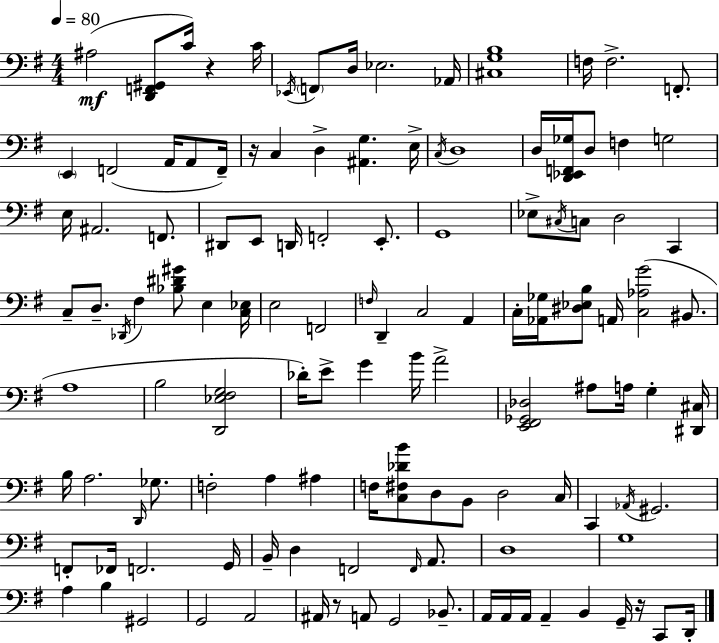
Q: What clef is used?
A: bass